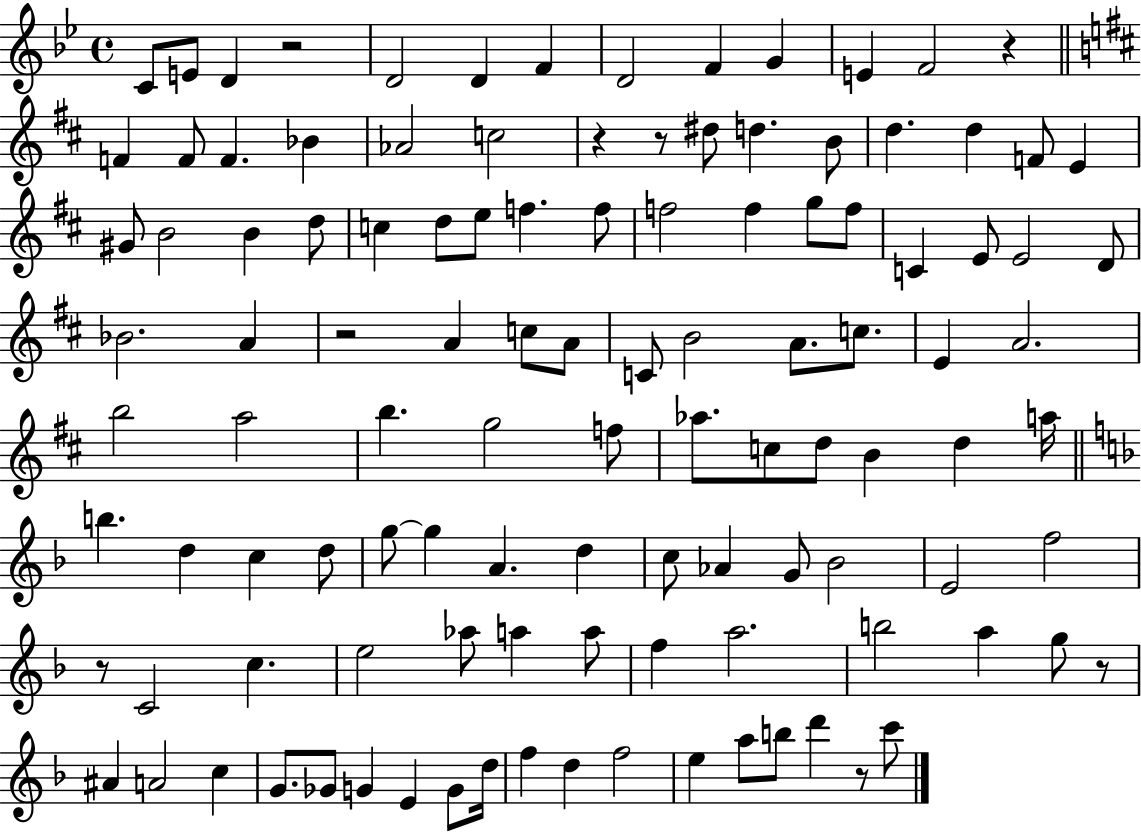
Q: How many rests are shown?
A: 8